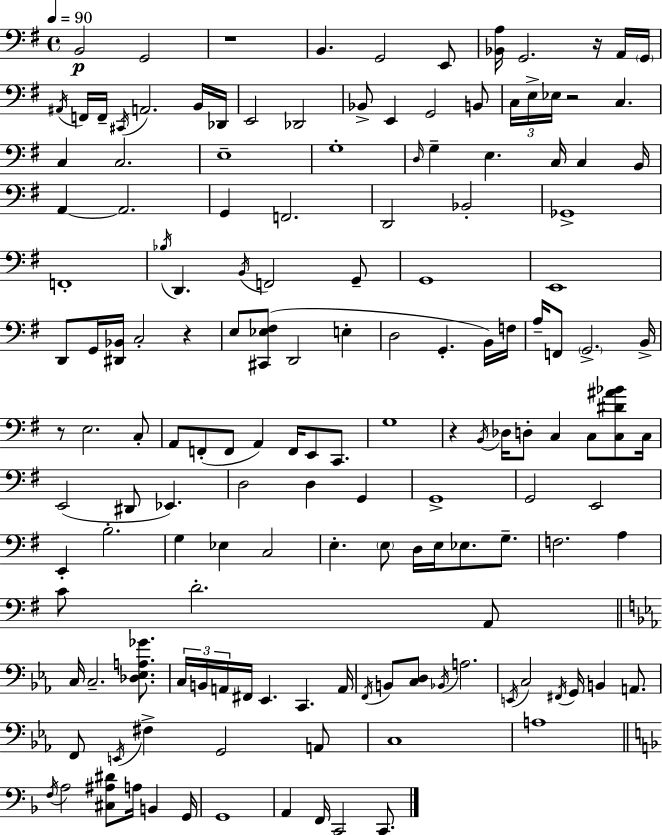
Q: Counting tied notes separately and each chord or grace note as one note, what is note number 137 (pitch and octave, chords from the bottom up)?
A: A3